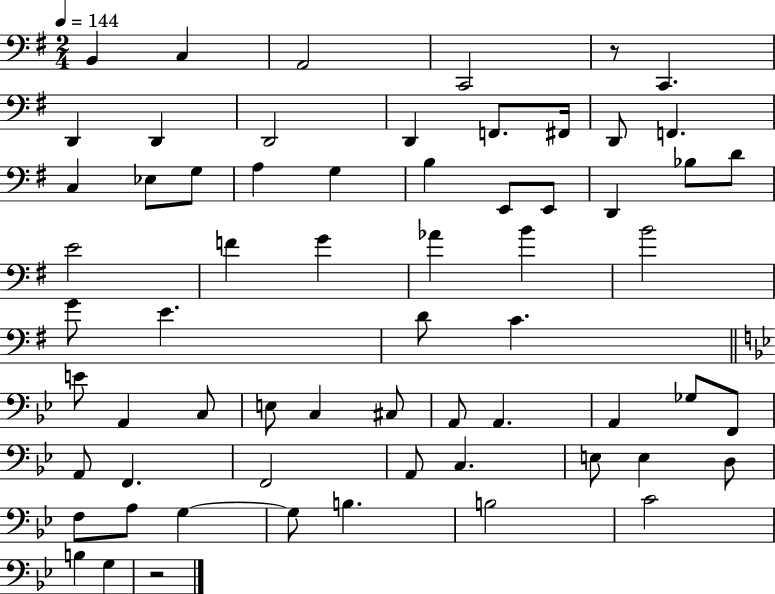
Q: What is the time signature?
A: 2/4